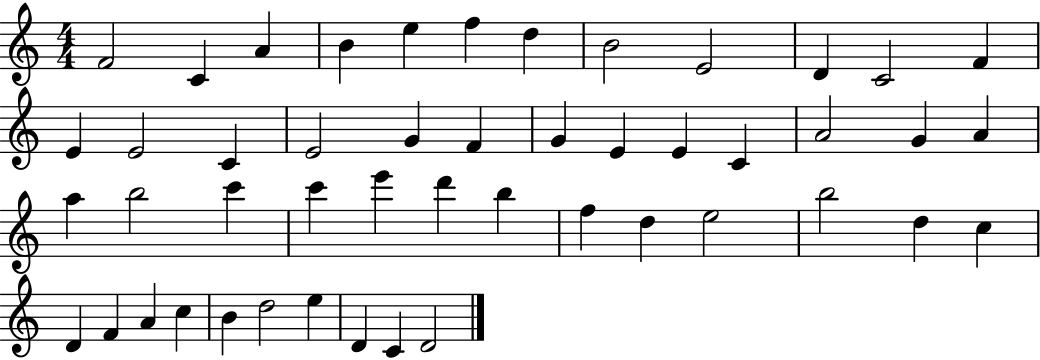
{
  \clef treble
  \numericTimeSignature
  \time 4/4
  \key c \major
  f'2 c'4 a'4 | b'4 e''4 f''4 d''4 | b'2 e'2 | d'4 c'2 f'4 | \break e'4 e'2 c'4 | e'2 g'4 f'4 | g'4 e'4 e'4 c'4 | a'2 g'4 a'4 | \break a''4 b''2 c'''4 | c'''4 e'''4 d'''4 b''4 | f''4 d''4 e''2 | b''2 d''4 c''4 | \break d'4 f'4 a'4 c''4 | b'4 d''2 e''4 | d'4 c'4 d'2 | \bar "|."
}